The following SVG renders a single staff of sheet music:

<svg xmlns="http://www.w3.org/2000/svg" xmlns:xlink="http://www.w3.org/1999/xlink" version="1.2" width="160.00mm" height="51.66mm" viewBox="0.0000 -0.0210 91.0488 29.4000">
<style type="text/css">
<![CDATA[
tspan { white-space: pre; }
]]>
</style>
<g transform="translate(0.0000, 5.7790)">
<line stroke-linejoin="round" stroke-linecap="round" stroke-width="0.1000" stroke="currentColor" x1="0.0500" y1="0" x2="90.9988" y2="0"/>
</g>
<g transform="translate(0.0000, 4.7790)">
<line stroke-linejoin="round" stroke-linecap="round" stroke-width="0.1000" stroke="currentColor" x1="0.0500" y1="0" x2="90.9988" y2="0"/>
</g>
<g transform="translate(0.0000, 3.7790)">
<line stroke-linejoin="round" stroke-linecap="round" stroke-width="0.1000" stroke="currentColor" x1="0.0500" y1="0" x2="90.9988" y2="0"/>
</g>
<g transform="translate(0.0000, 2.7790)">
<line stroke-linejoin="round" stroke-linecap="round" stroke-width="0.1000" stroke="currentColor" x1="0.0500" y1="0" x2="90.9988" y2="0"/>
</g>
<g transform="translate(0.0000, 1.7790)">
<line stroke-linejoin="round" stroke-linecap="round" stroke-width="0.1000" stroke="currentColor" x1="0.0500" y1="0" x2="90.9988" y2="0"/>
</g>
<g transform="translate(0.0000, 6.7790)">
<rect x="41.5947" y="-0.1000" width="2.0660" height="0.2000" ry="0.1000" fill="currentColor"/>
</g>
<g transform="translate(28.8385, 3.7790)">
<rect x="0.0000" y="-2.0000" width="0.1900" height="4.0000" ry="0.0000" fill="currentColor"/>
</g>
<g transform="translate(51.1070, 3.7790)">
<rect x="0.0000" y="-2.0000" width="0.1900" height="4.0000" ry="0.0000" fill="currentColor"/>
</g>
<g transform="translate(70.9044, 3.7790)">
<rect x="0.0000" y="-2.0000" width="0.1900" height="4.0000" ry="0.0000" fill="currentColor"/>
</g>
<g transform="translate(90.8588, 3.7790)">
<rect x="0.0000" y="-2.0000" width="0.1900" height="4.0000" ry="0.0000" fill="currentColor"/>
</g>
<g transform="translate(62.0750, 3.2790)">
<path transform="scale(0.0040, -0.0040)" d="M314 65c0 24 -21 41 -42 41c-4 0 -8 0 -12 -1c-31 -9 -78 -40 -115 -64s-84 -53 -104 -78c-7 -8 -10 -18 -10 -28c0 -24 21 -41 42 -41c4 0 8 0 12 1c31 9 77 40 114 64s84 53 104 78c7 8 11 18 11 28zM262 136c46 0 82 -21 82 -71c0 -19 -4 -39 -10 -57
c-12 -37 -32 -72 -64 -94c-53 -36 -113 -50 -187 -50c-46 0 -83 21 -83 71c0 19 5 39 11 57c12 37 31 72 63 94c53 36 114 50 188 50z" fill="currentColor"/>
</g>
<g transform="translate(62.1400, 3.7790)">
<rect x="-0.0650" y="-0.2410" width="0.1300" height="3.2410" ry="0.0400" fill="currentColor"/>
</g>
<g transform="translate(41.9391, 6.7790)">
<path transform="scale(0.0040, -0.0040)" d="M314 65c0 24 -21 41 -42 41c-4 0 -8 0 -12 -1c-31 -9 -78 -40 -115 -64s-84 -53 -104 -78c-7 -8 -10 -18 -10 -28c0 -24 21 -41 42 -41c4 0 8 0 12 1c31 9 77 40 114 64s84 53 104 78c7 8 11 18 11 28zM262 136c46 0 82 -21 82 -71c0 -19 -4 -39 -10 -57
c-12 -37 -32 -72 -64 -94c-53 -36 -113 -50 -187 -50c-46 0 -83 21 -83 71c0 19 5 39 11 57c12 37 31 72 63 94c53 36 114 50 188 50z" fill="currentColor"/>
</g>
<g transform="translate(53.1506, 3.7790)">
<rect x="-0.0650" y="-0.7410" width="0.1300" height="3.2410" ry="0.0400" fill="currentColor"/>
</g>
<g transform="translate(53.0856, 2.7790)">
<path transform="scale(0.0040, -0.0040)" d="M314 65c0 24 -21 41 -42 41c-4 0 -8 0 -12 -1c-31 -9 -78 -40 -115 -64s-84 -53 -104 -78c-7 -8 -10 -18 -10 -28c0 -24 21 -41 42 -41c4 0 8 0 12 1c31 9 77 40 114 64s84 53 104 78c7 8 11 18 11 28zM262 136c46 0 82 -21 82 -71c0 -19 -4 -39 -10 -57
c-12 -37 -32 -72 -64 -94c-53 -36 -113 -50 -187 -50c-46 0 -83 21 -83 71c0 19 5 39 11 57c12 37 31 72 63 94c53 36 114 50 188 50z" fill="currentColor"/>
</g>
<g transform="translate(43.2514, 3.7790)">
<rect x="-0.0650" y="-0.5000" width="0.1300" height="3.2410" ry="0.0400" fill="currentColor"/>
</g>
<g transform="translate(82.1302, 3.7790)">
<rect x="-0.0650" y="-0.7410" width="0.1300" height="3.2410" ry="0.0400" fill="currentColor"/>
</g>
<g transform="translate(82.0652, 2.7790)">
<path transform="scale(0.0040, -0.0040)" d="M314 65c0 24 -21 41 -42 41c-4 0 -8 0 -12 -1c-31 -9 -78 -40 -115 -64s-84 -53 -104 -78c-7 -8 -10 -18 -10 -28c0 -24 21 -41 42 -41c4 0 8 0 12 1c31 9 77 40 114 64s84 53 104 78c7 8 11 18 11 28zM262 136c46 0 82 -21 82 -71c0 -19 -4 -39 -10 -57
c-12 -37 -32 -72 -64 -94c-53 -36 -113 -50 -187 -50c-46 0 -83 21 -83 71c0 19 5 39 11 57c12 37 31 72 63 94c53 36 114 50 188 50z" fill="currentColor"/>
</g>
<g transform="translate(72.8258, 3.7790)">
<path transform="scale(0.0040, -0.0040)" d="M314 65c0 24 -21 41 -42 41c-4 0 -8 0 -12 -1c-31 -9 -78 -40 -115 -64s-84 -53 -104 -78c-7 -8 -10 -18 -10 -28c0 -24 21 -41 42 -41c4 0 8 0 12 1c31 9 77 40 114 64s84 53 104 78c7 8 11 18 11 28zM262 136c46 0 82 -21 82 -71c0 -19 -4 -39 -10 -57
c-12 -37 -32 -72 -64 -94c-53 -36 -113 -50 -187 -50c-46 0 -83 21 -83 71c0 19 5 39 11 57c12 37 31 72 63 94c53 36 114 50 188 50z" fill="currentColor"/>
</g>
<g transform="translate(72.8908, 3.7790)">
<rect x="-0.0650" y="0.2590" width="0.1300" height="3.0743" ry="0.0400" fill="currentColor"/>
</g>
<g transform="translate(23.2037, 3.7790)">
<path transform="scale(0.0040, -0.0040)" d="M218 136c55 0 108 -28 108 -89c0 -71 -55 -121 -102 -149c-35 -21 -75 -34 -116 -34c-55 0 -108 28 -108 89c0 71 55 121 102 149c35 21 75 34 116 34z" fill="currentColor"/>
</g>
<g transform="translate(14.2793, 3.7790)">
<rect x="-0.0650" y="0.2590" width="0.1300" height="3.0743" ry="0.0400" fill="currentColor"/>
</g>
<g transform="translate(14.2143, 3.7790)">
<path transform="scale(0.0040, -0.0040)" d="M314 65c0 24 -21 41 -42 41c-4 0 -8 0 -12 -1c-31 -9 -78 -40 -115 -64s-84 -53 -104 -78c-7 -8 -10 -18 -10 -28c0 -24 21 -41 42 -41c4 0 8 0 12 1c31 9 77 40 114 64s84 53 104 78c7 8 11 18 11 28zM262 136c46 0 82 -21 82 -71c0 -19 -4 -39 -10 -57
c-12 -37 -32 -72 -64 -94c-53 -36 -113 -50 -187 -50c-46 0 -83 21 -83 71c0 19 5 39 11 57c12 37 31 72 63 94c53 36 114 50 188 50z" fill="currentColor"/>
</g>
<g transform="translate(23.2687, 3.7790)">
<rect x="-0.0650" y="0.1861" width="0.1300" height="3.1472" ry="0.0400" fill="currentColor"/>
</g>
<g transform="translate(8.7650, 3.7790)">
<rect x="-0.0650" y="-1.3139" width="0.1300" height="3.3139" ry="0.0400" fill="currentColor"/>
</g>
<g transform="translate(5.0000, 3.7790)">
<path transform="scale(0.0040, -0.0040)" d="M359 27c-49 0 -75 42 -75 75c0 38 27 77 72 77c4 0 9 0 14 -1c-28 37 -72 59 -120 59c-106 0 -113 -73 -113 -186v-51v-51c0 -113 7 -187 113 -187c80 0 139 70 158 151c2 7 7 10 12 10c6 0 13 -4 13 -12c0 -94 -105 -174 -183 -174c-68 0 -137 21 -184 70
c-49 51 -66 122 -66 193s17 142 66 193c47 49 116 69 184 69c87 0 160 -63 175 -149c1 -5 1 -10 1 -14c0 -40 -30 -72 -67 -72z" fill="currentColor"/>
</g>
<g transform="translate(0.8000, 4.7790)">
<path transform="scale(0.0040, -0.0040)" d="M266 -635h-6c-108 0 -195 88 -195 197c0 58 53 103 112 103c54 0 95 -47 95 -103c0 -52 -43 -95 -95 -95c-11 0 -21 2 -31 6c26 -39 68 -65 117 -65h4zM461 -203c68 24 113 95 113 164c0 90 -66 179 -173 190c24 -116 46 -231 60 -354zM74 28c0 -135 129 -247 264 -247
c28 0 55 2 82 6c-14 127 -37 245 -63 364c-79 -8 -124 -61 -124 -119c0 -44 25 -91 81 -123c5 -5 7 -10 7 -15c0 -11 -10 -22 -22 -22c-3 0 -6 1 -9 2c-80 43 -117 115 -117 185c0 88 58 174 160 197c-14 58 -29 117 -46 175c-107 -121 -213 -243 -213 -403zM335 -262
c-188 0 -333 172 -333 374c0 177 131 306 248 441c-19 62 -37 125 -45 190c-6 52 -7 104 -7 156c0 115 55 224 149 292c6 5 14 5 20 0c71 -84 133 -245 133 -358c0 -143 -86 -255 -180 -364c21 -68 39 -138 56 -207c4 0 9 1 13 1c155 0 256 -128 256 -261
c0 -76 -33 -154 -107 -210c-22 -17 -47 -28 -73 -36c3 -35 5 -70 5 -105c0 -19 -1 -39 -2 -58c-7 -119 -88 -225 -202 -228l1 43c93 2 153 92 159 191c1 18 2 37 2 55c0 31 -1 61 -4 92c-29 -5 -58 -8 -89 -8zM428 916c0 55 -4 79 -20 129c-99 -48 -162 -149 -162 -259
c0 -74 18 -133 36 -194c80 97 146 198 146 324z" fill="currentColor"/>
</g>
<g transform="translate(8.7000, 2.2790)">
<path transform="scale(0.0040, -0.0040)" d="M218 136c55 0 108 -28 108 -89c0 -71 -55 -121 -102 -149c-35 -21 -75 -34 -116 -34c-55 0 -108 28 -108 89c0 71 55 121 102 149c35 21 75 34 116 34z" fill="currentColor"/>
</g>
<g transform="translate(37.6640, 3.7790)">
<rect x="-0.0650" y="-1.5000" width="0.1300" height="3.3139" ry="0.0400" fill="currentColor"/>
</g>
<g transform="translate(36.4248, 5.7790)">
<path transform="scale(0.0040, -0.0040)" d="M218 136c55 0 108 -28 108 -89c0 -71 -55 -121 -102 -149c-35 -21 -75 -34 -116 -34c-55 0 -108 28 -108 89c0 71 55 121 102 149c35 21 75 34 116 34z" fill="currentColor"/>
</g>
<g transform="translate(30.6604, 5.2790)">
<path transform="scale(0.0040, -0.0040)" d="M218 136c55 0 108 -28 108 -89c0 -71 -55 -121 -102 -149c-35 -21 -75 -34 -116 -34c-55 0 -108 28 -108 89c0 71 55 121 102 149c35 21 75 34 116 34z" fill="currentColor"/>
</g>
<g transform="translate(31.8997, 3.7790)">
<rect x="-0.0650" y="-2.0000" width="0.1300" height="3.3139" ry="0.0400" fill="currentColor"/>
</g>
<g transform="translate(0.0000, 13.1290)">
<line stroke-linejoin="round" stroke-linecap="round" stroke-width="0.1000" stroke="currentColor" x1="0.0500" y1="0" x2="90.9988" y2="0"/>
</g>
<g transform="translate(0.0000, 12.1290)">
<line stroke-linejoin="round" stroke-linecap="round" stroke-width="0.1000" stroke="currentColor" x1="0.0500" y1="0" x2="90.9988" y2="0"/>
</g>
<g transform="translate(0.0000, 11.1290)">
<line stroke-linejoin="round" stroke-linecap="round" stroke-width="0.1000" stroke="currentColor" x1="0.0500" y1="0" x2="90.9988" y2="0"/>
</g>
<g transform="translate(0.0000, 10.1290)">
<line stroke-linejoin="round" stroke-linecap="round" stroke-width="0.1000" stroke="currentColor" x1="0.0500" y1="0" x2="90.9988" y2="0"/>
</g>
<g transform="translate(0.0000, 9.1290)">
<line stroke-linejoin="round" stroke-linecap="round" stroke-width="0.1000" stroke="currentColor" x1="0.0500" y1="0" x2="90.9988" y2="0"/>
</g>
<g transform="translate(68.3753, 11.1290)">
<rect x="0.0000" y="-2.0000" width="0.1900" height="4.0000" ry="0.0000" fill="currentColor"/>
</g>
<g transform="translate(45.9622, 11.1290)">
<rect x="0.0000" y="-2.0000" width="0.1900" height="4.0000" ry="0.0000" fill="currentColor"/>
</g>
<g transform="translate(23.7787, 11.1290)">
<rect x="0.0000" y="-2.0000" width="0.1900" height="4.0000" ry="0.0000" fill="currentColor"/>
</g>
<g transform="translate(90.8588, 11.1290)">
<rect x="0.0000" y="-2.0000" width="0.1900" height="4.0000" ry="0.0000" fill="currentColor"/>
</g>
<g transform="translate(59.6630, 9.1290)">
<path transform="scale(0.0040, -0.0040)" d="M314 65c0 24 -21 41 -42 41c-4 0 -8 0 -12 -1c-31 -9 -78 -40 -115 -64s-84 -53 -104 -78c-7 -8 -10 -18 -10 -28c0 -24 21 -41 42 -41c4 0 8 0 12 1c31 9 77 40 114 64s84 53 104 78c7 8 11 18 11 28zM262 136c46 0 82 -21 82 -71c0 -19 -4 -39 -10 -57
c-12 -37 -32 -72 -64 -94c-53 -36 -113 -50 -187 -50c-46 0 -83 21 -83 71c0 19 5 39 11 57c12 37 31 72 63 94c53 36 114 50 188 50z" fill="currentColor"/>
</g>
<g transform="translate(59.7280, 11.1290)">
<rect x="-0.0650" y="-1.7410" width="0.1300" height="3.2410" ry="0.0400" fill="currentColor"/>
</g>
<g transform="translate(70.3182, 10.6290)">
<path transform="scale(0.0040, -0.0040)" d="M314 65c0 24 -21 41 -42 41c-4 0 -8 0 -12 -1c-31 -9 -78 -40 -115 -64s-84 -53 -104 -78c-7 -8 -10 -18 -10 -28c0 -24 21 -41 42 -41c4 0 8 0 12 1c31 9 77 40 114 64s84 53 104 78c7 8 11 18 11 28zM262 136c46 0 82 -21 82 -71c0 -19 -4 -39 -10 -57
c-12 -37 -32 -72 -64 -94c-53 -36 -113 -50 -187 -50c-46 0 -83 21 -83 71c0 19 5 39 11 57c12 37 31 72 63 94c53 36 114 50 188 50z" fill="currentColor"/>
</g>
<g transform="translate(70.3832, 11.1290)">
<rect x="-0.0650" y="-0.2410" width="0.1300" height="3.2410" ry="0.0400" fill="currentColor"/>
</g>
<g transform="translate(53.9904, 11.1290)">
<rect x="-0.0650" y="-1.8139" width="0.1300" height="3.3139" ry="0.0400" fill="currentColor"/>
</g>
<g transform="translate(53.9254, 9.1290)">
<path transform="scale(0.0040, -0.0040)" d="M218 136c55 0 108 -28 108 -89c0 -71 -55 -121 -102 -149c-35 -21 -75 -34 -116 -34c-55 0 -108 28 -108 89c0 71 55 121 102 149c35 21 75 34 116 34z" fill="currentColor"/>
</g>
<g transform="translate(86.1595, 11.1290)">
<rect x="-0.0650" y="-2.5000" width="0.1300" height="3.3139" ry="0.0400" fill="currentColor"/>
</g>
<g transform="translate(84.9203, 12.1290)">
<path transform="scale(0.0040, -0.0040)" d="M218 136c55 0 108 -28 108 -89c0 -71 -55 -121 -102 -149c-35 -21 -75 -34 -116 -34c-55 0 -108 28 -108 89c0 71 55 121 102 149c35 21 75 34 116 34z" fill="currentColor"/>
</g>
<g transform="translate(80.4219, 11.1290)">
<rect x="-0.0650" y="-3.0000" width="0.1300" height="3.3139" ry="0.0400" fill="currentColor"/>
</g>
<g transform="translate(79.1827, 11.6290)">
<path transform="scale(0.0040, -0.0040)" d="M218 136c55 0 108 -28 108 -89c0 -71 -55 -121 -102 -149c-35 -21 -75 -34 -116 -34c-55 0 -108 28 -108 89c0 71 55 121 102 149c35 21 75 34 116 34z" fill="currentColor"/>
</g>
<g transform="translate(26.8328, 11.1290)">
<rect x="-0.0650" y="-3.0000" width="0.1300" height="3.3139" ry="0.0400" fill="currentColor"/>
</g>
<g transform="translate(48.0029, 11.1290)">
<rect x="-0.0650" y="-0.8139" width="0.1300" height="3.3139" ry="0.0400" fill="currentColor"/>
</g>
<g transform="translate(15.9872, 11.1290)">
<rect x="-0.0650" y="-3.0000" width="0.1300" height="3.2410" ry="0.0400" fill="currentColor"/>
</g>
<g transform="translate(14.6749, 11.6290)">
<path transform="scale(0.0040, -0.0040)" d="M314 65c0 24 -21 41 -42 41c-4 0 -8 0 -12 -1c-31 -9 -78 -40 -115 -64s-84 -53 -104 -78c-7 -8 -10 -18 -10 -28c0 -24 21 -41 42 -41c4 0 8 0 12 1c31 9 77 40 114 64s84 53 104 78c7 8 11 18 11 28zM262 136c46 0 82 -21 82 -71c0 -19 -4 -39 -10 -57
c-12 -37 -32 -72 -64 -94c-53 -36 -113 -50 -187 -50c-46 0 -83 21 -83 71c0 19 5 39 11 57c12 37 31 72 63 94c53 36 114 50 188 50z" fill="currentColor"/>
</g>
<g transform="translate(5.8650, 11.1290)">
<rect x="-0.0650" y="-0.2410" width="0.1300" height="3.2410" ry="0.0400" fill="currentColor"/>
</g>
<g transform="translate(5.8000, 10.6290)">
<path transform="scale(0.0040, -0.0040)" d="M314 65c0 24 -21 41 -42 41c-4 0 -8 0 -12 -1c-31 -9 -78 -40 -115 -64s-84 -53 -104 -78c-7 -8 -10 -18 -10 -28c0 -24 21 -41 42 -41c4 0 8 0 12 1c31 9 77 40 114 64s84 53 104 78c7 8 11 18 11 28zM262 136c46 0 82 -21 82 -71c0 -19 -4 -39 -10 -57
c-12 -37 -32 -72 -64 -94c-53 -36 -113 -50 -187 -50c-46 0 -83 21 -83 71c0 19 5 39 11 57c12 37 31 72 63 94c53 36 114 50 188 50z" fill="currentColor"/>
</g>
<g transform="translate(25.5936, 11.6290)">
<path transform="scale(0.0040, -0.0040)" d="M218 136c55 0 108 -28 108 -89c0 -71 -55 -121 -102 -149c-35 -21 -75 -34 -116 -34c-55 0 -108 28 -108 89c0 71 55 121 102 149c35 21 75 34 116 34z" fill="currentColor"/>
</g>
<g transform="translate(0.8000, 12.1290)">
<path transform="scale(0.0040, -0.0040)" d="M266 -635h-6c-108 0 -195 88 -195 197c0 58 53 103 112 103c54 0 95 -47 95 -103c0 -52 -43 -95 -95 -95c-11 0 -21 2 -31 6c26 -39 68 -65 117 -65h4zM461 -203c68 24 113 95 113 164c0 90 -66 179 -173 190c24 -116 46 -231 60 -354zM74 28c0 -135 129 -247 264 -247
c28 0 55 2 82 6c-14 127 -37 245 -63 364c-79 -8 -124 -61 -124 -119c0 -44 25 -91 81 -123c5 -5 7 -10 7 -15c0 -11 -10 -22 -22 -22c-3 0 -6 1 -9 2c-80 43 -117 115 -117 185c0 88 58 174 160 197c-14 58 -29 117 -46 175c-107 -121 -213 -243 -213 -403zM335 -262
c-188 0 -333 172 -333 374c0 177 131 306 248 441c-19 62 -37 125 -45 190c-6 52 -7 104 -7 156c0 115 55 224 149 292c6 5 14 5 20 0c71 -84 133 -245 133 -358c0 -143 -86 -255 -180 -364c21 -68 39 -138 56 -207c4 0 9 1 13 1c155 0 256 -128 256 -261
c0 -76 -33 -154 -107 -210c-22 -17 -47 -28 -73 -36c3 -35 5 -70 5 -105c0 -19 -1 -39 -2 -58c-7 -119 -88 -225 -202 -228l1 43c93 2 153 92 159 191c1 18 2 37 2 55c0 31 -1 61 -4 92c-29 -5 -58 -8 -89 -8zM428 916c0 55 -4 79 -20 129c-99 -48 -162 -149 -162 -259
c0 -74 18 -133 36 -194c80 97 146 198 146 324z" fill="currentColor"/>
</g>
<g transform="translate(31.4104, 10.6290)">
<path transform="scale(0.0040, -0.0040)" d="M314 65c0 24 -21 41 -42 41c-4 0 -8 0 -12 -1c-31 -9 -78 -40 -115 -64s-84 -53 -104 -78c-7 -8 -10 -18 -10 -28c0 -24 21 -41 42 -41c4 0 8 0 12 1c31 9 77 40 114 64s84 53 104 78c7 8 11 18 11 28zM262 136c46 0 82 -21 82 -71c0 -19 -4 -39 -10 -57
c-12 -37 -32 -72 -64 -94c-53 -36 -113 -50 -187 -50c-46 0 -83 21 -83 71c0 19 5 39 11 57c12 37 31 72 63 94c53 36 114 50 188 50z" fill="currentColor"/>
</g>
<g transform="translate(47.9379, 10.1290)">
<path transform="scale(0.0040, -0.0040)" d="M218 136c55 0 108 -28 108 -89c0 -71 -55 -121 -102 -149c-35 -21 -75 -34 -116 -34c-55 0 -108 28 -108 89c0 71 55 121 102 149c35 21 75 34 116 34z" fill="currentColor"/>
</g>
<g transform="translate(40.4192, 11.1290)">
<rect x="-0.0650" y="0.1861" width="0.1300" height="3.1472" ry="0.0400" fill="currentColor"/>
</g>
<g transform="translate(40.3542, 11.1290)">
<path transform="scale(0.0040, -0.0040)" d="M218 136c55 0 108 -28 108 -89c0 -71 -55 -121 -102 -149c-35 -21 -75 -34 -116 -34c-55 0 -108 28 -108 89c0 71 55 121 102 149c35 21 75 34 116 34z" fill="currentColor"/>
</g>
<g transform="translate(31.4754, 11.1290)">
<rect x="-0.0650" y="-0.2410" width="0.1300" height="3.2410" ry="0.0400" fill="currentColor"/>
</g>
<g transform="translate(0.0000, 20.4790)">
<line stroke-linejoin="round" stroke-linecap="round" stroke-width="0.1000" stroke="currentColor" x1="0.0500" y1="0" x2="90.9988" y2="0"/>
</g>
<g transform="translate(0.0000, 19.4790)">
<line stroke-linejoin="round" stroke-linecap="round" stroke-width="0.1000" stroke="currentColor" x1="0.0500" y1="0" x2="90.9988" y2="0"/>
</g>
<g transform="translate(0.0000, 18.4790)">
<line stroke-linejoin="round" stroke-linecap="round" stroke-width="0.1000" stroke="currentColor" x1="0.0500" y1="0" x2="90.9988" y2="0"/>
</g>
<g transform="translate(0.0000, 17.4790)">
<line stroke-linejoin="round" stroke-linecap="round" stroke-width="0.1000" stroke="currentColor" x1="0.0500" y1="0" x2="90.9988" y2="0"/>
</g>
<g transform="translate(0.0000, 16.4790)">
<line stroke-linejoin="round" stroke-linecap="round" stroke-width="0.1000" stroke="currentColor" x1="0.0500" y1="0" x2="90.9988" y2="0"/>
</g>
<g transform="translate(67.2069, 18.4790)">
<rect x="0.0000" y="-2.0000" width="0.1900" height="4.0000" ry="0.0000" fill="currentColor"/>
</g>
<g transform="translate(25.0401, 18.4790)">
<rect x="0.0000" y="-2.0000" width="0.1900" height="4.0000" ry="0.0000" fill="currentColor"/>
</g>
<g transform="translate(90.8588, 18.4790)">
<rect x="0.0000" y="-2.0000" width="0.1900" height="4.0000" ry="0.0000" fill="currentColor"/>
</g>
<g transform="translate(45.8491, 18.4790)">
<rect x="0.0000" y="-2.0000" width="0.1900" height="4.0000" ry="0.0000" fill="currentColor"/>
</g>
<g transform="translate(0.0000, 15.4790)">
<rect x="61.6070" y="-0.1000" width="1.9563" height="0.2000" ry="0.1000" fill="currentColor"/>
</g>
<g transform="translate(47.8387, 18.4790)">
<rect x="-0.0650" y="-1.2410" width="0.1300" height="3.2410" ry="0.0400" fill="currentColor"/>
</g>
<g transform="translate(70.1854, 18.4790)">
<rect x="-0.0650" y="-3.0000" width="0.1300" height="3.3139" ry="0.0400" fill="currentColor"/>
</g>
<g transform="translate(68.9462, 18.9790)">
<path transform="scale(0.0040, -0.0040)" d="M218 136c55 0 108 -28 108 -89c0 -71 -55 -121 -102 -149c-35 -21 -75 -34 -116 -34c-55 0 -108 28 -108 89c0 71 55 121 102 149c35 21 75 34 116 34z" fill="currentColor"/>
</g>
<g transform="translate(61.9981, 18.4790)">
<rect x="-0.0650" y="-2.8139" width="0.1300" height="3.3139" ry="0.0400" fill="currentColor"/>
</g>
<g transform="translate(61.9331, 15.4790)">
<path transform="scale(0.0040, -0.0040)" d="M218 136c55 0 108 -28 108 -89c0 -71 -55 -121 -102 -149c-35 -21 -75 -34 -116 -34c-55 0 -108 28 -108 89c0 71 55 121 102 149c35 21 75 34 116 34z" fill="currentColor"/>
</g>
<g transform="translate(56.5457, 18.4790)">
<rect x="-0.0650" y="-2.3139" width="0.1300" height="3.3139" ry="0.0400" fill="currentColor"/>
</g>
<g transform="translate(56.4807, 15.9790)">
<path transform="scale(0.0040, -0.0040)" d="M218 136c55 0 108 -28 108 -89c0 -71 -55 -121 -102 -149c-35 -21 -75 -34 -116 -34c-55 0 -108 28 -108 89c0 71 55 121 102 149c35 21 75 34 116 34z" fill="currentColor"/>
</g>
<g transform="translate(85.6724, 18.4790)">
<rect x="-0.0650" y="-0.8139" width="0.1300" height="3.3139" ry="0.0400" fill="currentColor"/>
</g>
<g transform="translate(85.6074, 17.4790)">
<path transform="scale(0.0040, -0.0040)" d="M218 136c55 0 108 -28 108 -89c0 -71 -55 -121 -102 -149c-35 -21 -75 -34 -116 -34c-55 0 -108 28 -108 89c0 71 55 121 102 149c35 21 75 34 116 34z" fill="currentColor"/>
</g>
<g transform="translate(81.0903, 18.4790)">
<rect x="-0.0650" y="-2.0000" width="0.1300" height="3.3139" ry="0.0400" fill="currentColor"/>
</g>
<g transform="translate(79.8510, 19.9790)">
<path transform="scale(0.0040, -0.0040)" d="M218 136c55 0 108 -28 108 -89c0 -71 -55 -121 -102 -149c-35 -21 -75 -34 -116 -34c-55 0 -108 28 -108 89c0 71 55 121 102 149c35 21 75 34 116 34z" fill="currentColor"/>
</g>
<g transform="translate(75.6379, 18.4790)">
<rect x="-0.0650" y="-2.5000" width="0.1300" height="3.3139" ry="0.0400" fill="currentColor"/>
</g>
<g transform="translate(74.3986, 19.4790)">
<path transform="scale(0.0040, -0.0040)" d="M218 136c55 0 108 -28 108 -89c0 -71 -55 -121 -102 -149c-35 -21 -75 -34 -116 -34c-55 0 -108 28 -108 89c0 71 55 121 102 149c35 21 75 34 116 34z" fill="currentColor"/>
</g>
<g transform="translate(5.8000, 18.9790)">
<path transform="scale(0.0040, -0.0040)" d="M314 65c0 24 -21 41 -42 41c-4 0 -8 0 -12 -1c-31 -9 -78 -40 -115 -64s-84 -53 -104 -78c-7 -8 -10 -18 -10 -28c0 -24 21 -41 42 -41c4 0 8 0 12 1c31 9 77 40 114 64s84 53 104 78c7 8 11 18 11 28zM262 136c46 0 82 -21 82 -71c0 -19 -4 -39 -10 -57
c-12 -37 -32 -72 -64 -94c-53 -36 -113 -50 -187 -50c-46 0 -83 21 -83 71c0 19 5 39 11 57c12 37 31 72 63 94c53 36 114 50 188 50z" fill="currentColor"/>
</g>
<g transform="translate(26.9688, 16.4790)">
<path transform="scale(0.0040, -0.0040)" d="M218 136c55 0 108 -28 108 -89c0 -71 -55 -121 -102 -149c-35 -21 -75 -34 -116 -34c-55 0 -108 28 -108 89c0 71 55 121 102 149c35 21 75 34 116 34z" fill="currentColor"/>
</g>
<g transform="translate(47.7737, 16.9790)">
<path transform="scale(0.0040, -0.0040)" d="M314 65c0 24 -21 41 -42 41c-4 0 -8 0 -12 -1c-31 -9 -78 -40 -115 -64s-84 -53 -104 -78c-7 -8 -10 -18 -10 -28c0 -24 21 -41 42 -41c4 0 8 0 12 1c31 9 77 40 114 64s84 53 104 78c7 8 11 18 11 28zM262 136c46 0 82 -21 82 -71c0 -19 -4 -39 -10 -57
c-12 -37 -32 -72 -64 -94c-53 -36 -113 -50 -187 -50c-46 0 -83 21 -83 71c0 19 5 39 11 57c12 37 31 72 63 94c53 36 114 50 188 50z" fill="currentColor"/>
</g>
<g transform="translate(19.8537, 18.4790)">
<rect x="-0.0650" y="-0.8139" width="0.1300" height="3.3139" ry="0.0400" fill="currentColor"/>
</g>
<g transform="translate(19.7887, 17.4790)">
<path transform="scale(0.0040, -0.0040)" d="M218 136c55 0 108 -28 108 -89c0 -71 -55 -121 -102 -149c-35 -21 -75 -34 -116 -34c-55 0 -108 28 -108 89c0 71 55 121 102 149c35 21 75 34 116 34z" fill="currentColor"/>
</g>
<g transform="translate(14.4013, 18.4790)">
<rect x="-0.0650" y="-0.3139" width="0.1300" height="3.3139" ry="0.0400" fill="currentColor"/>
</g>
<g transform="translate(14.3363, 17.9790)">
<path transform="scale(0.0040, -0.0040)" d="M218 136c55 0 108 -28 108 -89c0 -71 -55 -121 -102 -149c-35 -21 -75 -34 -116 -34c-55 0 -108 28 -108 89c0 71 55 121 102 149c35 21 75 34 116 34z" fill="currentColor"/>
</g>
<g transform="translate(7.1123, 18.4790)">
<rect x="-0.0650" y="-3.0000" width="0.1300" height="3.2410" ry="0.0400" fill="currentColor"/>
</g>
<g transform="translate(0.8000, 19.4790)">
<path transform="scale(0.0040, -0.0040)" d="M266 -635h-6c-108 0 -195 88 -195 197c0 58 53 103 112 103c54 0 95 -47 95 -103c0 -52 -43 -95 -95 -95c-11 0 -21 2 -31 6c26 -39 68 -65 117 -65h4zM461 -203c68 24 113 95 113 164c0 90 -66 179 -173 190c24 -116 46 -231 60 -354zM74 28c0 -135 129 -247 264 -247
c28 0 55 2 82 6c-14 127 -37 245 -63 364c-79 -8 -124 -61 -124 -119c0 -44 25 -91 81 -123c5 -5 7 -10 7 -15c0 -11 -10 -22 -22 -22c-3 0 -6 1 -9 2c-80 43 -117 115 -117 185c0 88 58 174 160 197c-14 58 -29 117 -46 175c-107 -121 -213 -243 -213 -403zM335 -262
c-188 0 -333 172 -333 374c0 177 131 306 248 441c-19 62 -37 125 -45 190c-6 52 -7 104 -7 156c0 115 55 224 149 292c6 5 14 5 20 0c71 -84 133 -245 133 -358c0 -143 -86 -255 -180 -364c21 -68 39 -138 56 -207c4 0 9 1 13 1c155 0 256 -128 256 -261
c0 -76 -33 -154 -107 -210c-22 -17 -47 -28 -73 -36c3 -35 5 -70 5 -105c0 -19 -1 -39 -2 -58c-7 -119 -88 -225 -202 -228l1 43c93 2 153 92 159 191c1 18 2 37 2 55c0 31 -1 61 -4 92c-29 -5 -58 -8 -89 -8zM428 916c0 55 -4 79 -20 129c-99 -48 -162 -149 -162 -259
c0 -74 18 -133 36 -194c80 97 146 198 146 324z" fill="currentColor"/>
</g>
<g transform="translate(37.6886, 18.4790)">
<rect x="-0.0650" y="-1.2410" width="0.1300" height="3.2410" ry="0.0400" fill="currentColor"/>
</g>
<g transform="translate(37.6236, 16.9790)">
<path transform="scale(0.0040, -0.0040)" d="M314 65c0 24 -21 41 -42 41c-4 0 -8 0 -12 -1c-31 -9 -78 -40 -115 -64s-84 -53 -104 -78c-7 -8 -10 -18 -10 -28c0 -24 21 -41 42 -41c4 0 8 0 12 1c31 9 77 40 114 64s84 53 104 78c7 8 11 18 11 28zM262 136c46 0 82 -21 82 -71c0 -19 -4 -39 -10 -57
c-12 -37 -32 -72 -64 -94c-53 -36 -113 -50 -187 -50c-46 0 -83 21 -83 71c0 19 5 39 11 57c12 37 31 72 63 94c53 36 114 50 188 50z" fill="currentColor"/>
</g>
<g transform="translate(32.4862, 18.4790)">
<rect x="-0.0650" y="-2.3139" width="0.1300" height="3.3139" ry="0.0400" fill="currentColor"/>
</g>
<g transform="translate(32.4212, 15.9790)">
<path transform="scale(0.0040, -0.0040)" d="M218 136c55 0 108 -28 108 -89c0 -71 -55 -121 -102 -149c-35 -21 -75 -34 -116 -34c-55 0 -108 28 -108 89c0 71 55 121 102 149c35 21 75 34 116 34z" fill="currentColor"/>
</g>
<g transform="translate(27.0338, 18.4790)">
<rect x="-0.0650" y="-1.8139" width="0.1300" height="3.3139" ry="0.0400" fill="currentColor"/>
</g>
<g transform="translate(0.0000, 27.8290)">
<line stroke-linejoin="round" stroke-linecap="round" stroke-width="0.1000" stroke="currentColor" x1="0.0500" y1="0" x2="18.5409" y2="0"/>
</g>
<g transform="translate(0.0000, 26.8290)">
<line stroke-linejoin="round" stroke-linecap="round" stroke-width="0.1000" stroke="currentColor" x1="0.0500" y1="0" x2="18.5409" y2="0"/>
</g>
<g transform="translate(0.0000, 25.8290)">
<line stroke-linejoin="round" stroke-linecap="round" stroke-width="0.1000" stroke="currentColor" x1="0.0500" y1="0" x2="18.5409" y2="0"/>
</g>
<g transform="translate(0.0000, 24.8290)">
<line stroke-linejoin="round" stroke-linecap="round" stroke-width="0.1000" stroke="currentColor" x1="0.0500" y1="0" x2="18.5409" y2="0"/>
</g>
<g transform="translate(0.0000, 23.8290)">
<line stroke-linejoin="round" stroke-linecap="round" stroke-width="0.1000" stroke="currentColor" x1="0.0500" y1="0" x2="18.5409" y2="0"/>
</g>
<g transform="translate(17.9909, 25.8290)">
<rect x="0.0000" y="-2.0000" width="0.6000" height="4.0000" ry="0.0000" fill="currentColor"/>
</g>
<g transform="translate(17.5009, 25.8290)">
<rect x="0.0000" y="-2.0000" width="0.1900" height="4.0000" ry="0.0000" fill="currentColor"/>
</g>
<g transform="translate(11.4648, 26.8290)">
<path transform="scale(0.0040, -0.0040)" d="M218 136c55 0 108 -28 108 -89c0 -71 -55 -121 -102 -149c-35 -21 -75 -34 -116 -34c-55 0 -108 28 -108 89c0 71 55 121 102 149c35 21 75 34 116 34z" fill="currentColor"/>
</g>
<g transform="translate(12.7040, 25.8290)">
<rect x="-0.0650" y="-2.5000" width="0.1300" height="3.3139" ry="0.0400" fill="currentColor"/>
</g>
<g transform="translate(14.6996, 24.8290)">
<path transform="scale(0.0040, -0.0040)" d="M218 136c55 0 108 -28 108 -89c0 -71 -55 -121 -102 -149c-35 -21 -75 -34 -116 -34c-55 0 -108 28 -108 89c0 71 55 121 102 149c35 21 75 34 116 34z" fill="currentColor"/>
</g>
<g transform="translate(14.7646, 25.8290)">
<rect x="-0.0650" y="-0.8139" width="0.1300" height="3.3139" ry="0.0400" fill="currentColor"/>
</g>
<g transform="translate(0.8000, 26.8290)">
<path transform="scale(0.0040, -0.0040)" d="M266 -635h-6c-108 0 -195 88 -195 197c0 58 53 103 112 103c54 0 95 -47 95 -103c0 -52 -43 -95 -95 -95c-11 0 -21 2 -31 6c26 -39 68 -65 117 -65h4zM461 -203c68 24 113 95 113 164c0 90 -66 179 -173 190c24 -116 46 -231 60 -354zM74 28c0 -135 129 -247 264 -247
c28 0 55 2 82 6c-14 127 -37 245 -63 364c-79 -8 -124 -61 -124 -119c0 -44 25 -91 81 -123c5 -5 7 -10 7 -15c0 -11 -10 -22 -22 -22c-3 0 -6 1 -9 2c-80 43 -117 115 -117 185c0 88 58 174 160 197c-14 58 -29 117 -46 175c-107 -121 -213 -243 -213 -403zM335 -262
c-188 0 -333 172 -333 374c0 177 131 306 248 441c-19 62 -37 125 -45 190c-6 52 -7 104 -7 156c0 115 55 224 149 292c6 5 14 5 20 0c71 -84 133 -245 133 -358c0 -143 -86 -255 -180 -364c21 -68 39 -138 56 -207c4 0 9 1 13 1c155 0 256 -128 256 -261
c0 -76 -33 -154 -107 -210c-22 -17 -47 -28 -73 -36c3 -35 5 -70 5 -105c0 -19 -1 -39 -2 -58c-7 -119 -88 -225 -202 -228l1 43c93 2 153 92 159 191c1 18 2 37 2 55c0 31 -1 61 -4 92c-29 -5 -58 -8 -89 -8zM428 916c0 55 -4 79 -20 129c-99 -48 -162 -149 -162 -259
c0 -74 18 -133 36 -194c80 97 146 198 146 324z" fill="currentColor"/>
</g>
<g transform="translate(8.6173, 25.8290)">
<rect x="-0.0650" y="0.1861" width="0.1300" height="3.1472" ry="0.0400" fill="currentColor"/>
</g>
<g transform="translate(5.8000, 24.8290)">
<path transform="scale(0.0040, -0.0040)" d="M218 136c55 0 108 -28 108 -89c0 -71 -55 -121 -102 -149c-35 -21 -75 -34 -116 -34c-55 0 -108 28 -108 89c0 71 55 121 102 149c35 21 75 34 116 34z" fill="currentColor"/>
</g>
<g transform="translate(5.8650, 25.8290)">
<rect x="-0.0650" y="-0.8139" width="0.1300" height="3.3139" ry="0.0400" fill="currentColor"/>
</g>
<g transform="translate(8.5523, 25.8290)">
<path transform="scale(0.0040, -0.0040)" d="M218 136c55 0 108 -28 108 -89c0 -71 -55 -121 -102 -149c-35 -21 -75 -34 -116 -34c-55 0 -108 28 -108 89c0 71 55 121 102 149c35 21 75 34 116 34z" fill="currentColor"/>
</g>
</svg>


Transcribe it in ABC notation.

X:1
T:
M:C
L:1/8
K:C
e2 B4 B2 | F2 E2 C4 | d4 c4 | B4 d4 |
c4 A4 | A2 c4 B2 | d2 f2 f4 | c4 A2 G2 |
A4 c2 d2 | f2 g2 e4 | e4 g2 a2 | A2 G2 F2 d2 |
d2 B2 G2 d2 |]